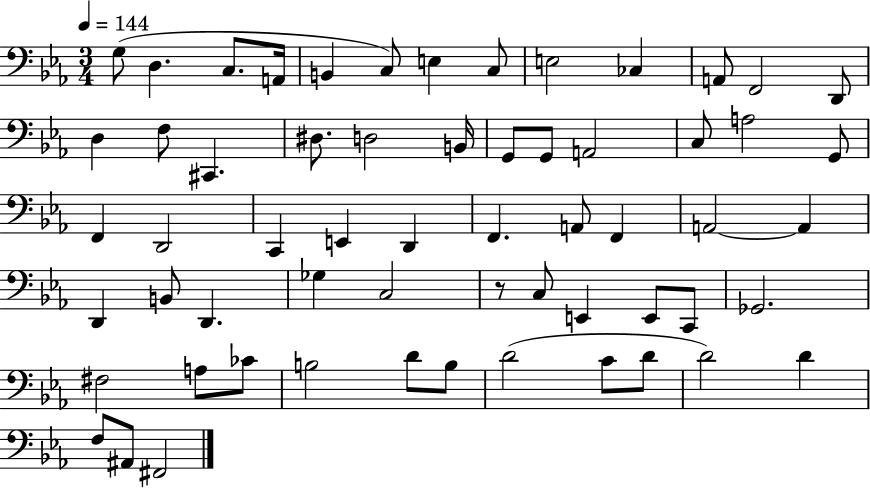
{
  \clef bass
  \numericTimeSignature
  \time 3/4
  \key ees \major
  \tempo 4 = 144
  g8( d4. c8. a,16 | b,4 c8) e4 c8 | e2 ces4 | a,8 f,2 d,8 | \break d4 f8 cis,4. | dis8. d2 b,16 | g,8 g,8 a,2 | c8 a2 g,8 | \break f,4 d,2 | c,4 e,4 d,4 | f,4. a,8 f,4 | a,2~ a,4 | \break d,4 b,8 d,4. | ges4 c2 | r8 c8 e,4 e,8 c,8 | ges,2. | \break fis2 a8 ces'8 | b2 d'8 b8 | d'2( c'8 d'8 | d'2) d'4 | \break f8 ais,8 fis,2 | \bar "|."
}